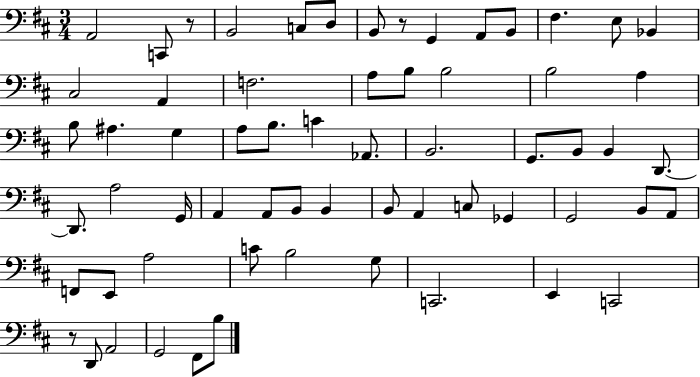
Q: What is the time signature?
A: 3/4